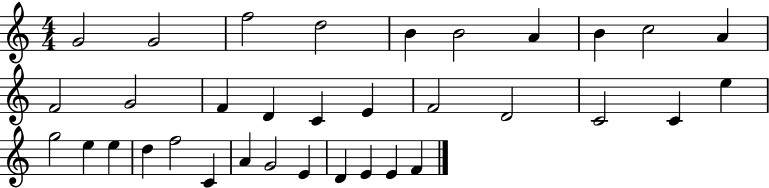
X:1
T:
M:4/4
L:1/8
K:C
G4 G4 | f4 d4 | B2 B4 A2 | B2 c4 A2 |
F4 G4 | F2 D2 C2 E2 | F4 D4 | C4 C2 e2 |
g4 e2 e2 | d2 f4 C2 | A2 G4 E2 | D2 E2 E2 F2 |]